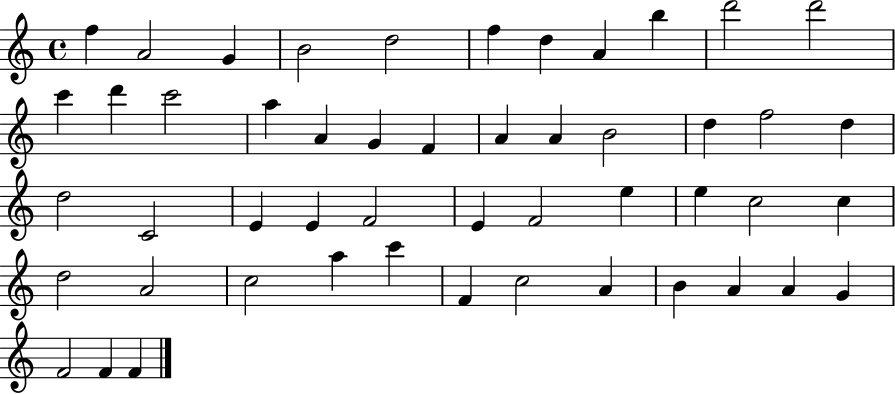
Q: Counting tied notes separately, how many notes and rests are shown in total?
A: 50